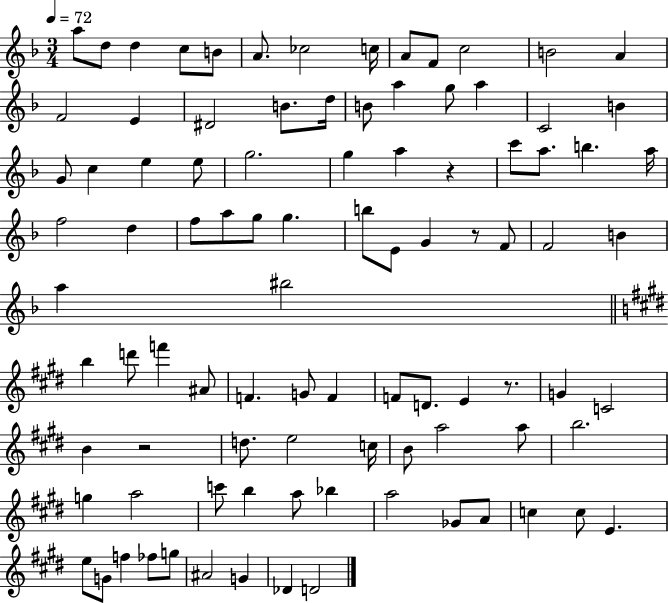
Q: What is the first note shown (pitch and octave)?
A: A5